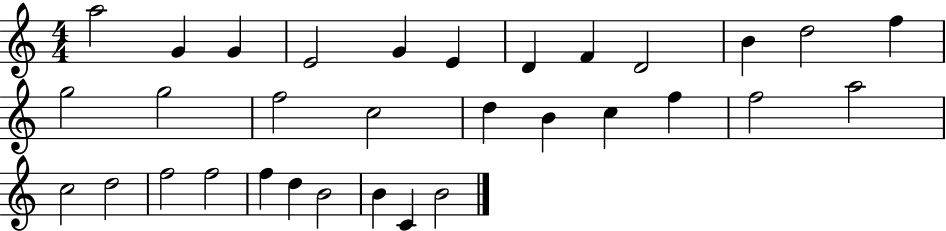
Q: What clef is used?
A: treble